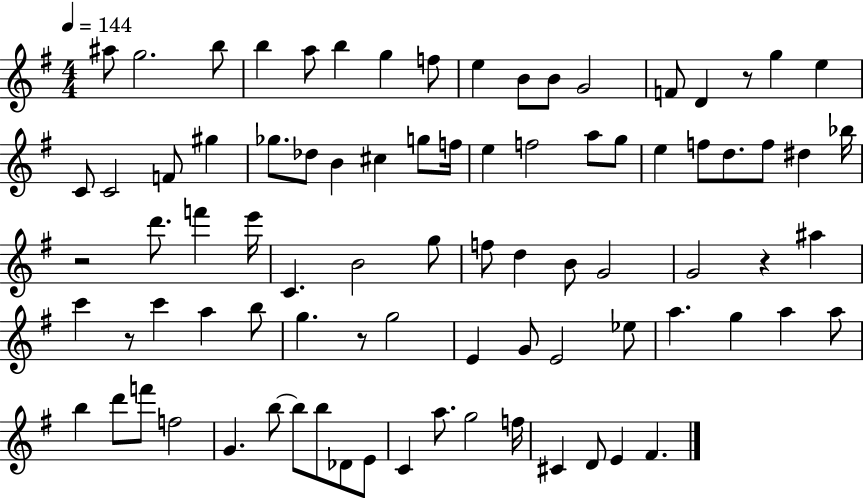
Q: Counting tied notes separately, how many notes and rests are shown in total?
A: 85